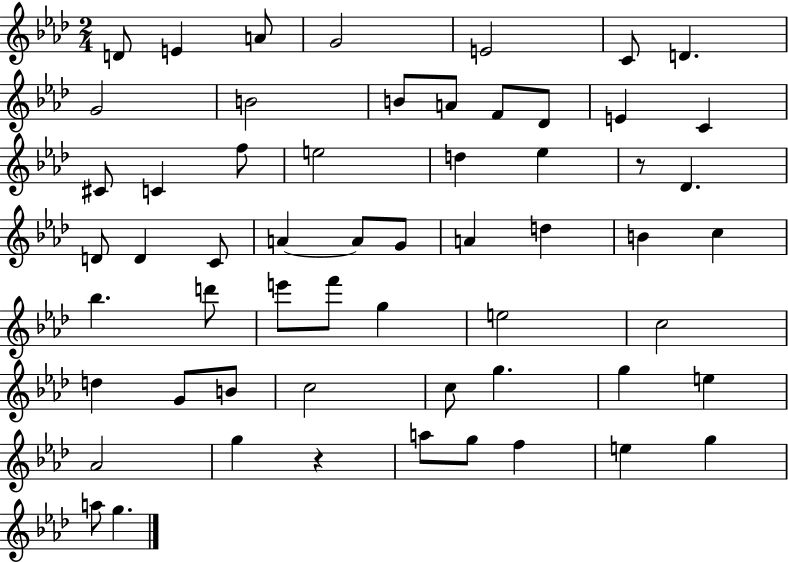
X:1
T:
M:2/4
L:1/8
K:Ab
=D =E2 =A | G4 | =E4 | C =D3 |
G4 | =B4 | =B =A F D | =E2 C2 |
^C =C2 f | =e4 | =d2 e2 | z D3 |
=D =D2 C | =A2- =A G | =A2 =d2 | =B2 c2 |
b3 =d' | =e' f' g2 | =e4 | c4 |
=d2 G =B | c4 | c g3 | g2 =e2 |
A4 | g2 z2 | =a g f2 | =e2 g2 |
=a g3 |]